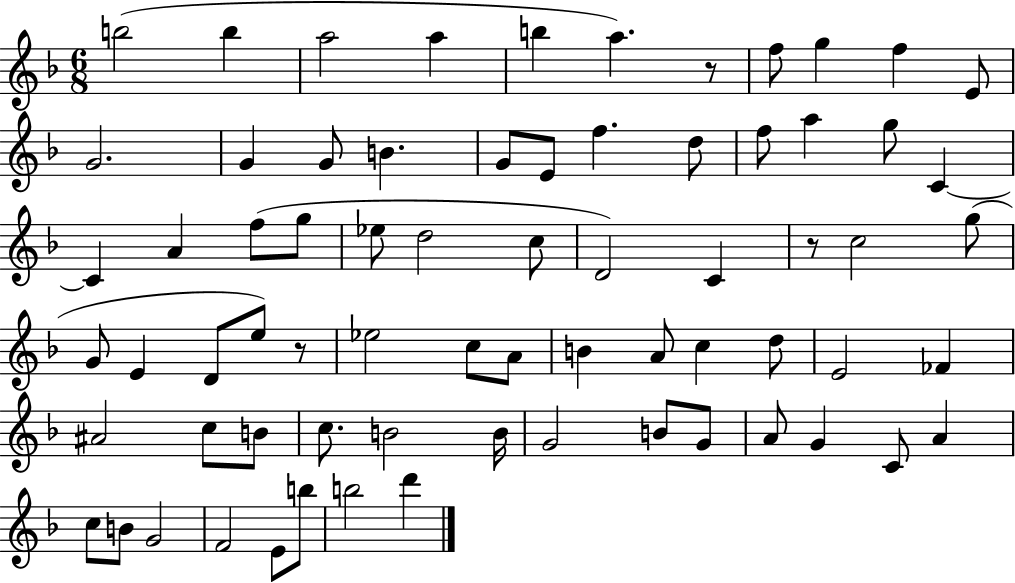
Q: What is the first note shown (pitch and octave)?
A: B5